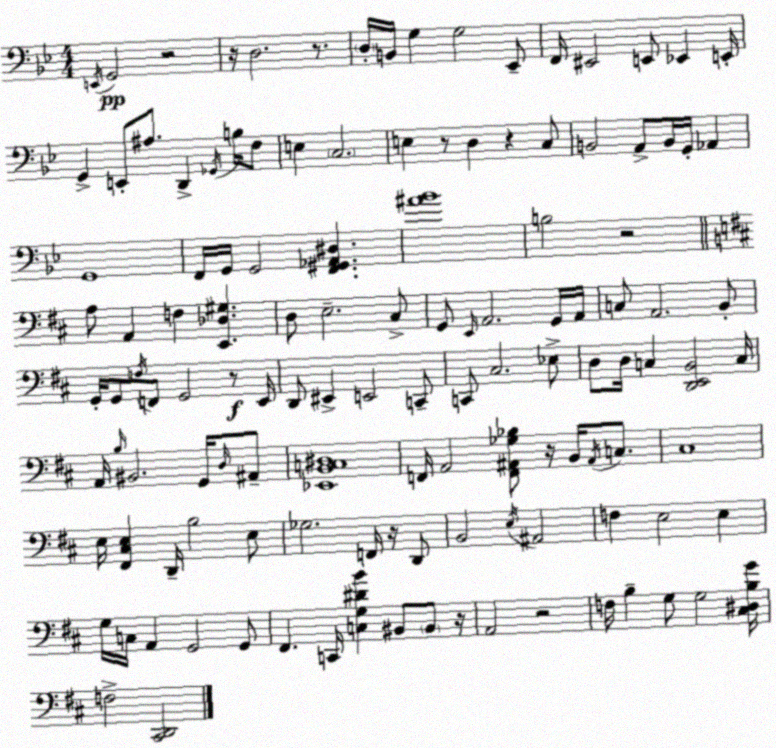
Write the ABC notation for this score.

X:1
T:
M:4/4
L:1/8
K:Bb clef=bass
{/=E,,/2} !pp!G,,4 z4 | z/2 D,6 z3/2 | .D,/2 =B,,/2 G,2 G,4 !tenuto!E,, | F,,/2 ^E,,4 =E,, _E,,2 .=E,,/2 |
!accent!G,,2 .=E,, ^A,3/2 !accent!D,,2 {/_G,,/2} =B,/2 F, | =E,2 C,6 | =E,2 z D,2 z2 C, | =B,,4 !accent!A,, =B,,/2 .G,,/2 _A,,2 |
G,,8 | F,,/2 G,,/2 G,,4 [F,,^G,,_A,,^D,]3 | [^AB]8 | =B,4 z4 ||
K:D clef=bass
A, A,,2 =F,2 [E,,_D,^G,]3 | D, !tenuto!E,6 !accent!C, | G,, {E,,/2} A,,6 G,,/2 A,,/2 | =C, A,,6 .B,, |
.G,,/2 G,, {/=F,/2} =F,, G,,4 !f!z E,,/2 | D,, !accent!^E,,2 =E,,4 !tenuto!=C,, | =C,, ^C,6 !accent!_E, | D, D,/2 =C,2 [D,,E,,B,,]4 =C,/2 |
A,,/2 {B,/2} ^B,,6 G,,/2 {D,/2} !tenuto!^A,, | [_E,,B,,=C,^D,]8 | =F,,/2 A,,4 [=F,,^A,,_G,_B,] z/2 =B,,/2 {/^A,,/2} =C,3/2 | C,8 |
E,/2 [F,,C,E,]2 !tenuto!D,,/2 B,4 E, | _G,6 =F,,/2 z/2 D,, | B,,4 {/E,/2} ^A,,4 | =F,2 E,4 E,2 |
G,/2 =C,/2 A,,2 G,,4 G,, | F,,3 =C,,/2 [=C,G,^DB]2 ^B,, ^B,, z/2 | A,,4 z4 | =F,/2 !tenuto!B,2 G, G,4 [C,^D,B,G]/2 |
!accent!=F,4 [C,,D,,]4 |]